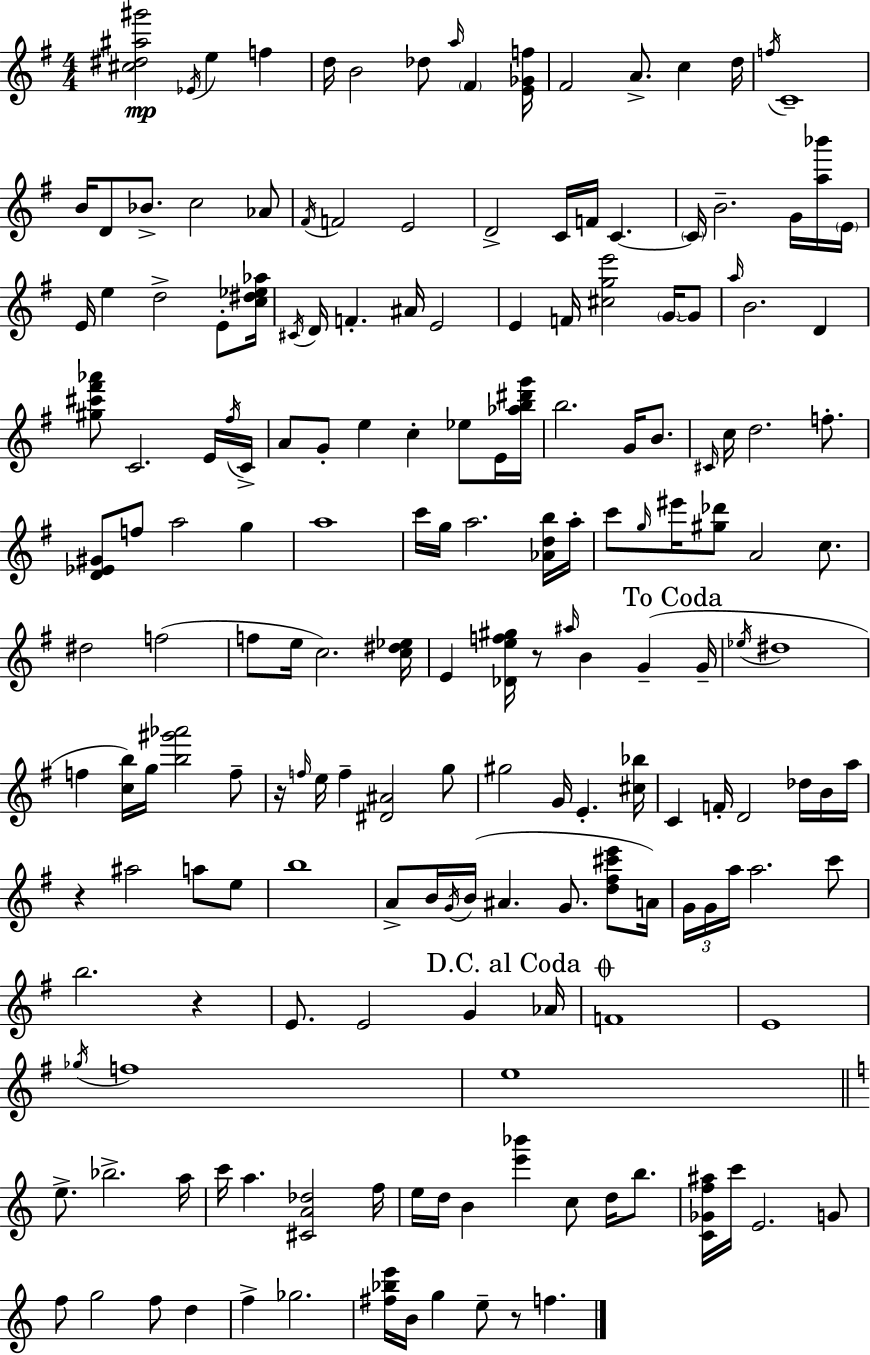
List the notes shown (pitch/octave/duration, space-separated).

[C#5,D#5,A#5,G#6]/h {Eb4/s} E5/q F5/q D5/s B4/h Db5/e {A5/s} F#4/q [E4,Gb4,F5]/s F#4/h A4/e. C5/q D5/s {F5/s} C4/w B4/s D4/e Bb4/e. C5/h Ab4/e {F#4/s} F4/h E4/h D4/h C4/s F4/s C4/q. C4/s B4/h. G4/s [A5,Bb6]/s E4/s E4/s E5/q D5/h E4/e [C5,D#5,Eb5,Ab5]/s {C#4/s} D4/s F4/q. A#4/s E4/h E4/q F4/s [C#5,G5,E6]/h G4/s G4/e {A5/s} B4/h. D4/q [G#5,C#6,F#6,Ab6]/e C4/h. E4/s {F#5/s} C4/s A4/e G4/e E5/q C5/q Eb5/e E4/s [Ab5,B5,D#6,G6]/s B5/h. G4/s B4/e. {C#4/s} C5/s D5/h. F5/e. [D4,Eb4,G#4]/e F5/e A5/h G5/q A5/w C6/s G5/s A5/h. [Ab4,D5,B5]/s A5/s C6/e {G5/s} E#6/s [G#5,Db6]/e A4/h C5/e. D#5/h F5/h F5/e E5/s C5/h. [C5,D#5,Eb5]/s E4/q [Db4,E5,F5,G#5]/s R/e {A#5/s} B4/q G4/q G4/s {Eb5/s} D#5/w F5/q [C5,B5]/s G5/s [B5,G#6,Ab6]/h F5/e R/s {F5/s} E5/s F5/q [D#4,A#4]/h G5/e G#5/h G4/s E4/q. [C#5,Bb5]/s C4/q F4/s D4/h Db5/s B4/s A5/s R/q A#5/h A5/e E5/e B5/w A4/e B4/s {G4/s} B4/s A#4/q. G4/e. [D5,F#5,C#6,E6]/e A4/s 3(G4/s G4/s A5/s) A5/h. C6/e B5/h. R/q E4/e. E4/h G4/q Ab4/s F4/w E4/w {Gb5/s} F5/w E5/w E5/e. Bb5/h. A5/s C6/s A5/q. [C#4,A4,Db5]/h F5/s E5/s D5/s B4/q [E6,Bb6]/q C5/e D5/s B5/e. [C4,Gb4,F5,A#5]/s C6/s E4/h. G4/e F5/e G5/h F5/e D5/q F5/q Gb5/h. [F#5,Bb5,E6]/s B4/s G5/q E5/e R/e F5/q.